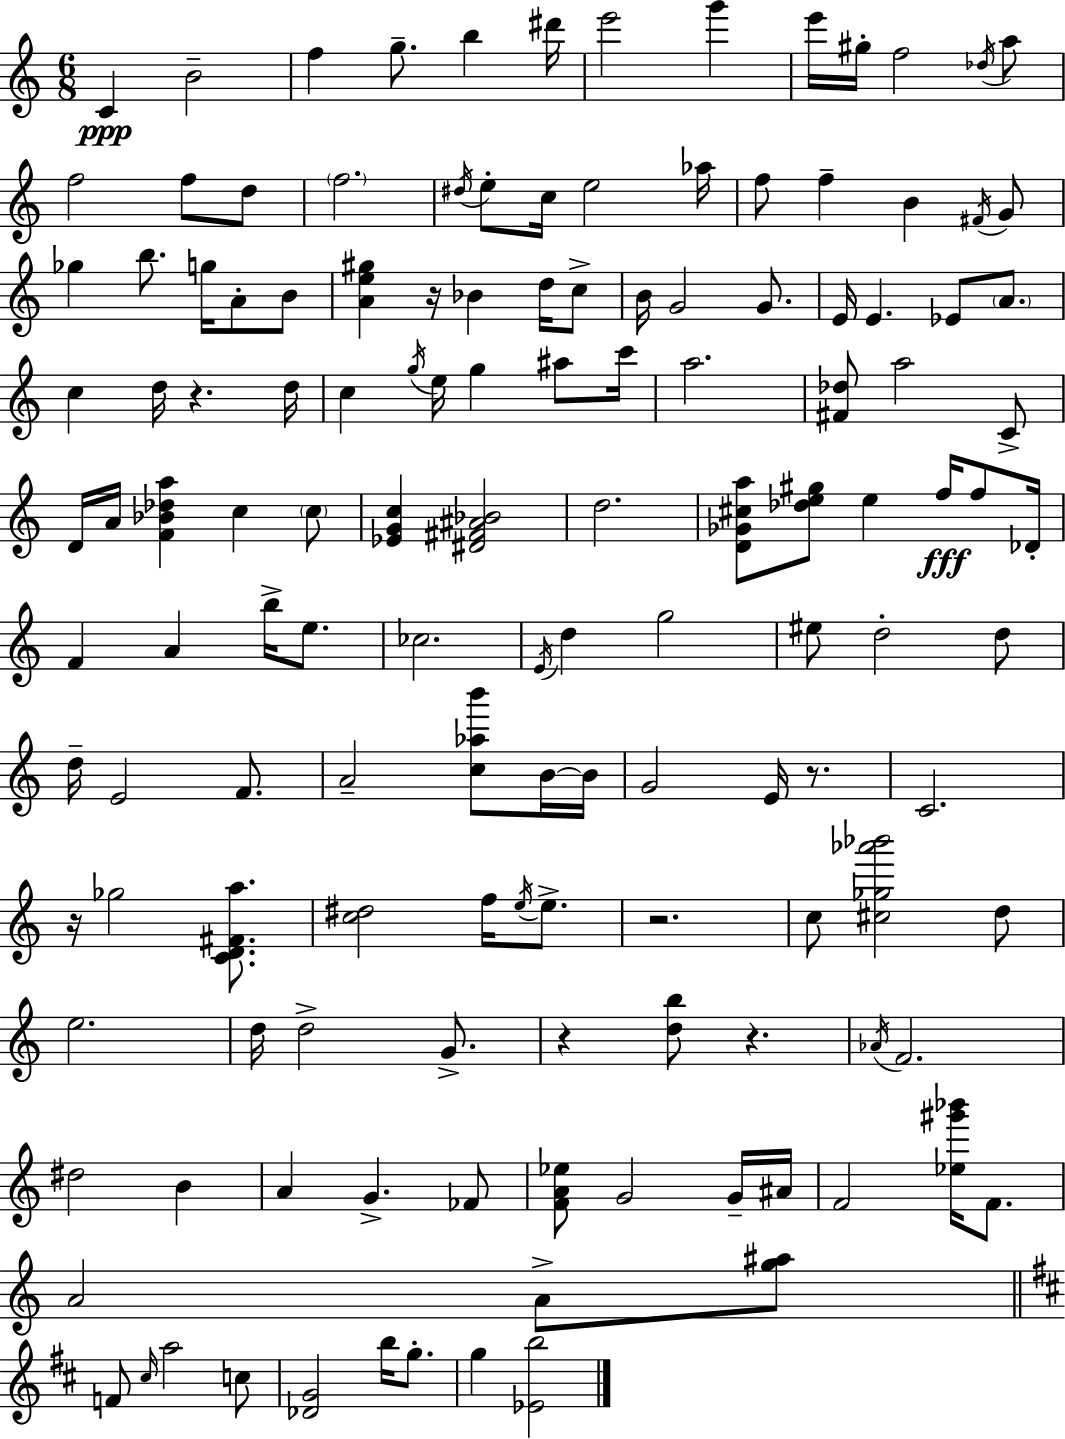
X:1
T:
M:6/8
L:1/8
K:C
!ppp!C2 !tenuto!B4 | f2 !tenuto!g3/2 b2 ^d'/2 | e'4 g'2 | e'/2 .^g/2 f4 {/_d/2} a |
f4 f d | f6 | {/^d/2} .e c/2 e4 _a/2 | f !tenuto!f2 B2 {/^F/2} G |
_g2 b3/2 =g/2 .A B | [Ae^g]2 z/2 _B2 d/2 !accent!c | B/2 G4 G3/2 | E/2 E3 _E A3/2 |
c2 d/2 z3 d/2 | c2 {/g/2} e/2 g2 ^a c'/2 | a6 | [^F_d] a4 !accent!C |
D/2 A/2 [F_B_da]2 c2 c | [_EGc]2 [^D^F^A_B]4 | d6 | [D_G^ca] [_de^g] e2 !fff!f/2 f ._D/2 |
F2 A2 !accent!b/2 e3/2 | _c6 | {/E/2} d2 g4 | ^e .d4 d |
!tenuto!d/2 E4 F3/2 | !tenuto!A4 [c_ab'] B/2- B/2 | G4 E/2 z3/2 | C6 |
z/2 _g4 [CD^Fa]3/2 | [c^d]4 f/2 {/e/2} !accent!e3/2 | z6 | c [^c_g_a'_b']4 d |
e6 | d/2 !accent!d4 !accent!G3/2 | z2 [db] z3 | {/_A/2} F6 |
^d4 B2 | A2 !accent!G3 _F | [FA_e] G4 !tenuto!G/2 ^A/2 | F4 [_e^g'_b']/2 F3/2 |
A4 !accent!A [g^a] ||
K:D
=F {c/2} a4 =c | [_DG]4 b/2 .g3/2 | g2 [_Eb]4 |]